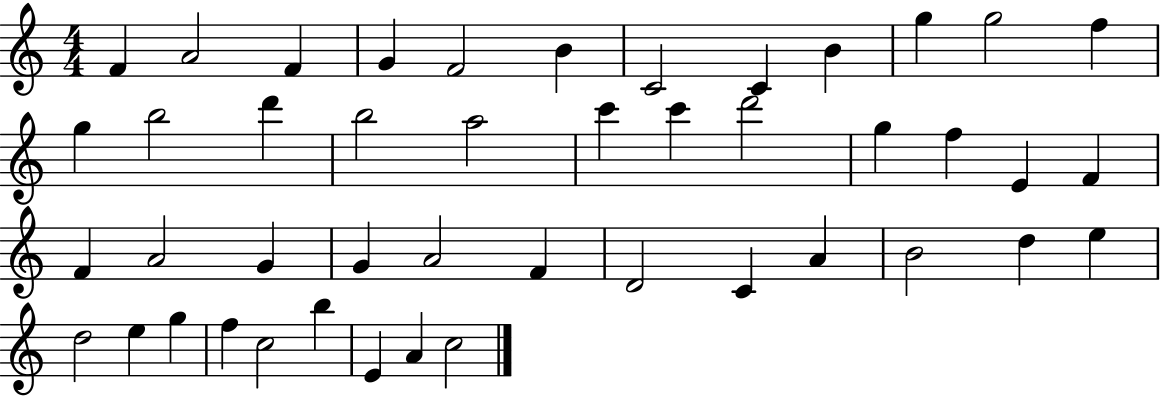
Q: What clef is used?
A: treble